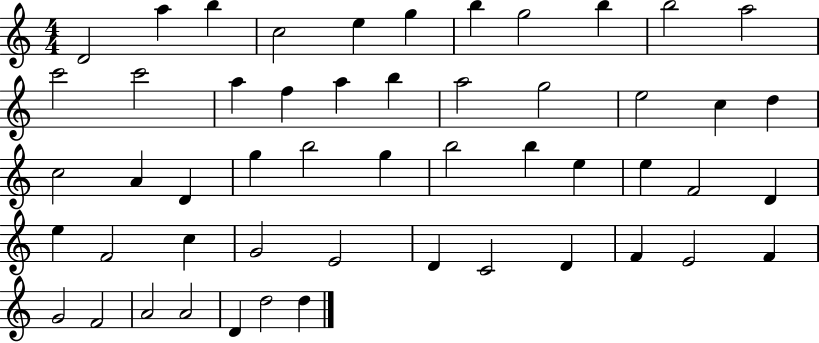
D4/h A5/q B5/q C5/h E5/q G5/q B5/q G5/h B5/q B5/h A5/h C6/h C6/h A5/q F5/q A5/q B5/q A5/h G5/h E5/h C5/q D5/q C5/h A4/q D4/q G5/q B5/h G5/q B5/h B5/q E5/q E5/q F4/h D4/q E5/q F4/h C5/q G4/h E4/h D4/q C4/h D4/q F4/q E4/h F4/q G4/h F4/h A4/h A4/h D4/q D5/h D5/q